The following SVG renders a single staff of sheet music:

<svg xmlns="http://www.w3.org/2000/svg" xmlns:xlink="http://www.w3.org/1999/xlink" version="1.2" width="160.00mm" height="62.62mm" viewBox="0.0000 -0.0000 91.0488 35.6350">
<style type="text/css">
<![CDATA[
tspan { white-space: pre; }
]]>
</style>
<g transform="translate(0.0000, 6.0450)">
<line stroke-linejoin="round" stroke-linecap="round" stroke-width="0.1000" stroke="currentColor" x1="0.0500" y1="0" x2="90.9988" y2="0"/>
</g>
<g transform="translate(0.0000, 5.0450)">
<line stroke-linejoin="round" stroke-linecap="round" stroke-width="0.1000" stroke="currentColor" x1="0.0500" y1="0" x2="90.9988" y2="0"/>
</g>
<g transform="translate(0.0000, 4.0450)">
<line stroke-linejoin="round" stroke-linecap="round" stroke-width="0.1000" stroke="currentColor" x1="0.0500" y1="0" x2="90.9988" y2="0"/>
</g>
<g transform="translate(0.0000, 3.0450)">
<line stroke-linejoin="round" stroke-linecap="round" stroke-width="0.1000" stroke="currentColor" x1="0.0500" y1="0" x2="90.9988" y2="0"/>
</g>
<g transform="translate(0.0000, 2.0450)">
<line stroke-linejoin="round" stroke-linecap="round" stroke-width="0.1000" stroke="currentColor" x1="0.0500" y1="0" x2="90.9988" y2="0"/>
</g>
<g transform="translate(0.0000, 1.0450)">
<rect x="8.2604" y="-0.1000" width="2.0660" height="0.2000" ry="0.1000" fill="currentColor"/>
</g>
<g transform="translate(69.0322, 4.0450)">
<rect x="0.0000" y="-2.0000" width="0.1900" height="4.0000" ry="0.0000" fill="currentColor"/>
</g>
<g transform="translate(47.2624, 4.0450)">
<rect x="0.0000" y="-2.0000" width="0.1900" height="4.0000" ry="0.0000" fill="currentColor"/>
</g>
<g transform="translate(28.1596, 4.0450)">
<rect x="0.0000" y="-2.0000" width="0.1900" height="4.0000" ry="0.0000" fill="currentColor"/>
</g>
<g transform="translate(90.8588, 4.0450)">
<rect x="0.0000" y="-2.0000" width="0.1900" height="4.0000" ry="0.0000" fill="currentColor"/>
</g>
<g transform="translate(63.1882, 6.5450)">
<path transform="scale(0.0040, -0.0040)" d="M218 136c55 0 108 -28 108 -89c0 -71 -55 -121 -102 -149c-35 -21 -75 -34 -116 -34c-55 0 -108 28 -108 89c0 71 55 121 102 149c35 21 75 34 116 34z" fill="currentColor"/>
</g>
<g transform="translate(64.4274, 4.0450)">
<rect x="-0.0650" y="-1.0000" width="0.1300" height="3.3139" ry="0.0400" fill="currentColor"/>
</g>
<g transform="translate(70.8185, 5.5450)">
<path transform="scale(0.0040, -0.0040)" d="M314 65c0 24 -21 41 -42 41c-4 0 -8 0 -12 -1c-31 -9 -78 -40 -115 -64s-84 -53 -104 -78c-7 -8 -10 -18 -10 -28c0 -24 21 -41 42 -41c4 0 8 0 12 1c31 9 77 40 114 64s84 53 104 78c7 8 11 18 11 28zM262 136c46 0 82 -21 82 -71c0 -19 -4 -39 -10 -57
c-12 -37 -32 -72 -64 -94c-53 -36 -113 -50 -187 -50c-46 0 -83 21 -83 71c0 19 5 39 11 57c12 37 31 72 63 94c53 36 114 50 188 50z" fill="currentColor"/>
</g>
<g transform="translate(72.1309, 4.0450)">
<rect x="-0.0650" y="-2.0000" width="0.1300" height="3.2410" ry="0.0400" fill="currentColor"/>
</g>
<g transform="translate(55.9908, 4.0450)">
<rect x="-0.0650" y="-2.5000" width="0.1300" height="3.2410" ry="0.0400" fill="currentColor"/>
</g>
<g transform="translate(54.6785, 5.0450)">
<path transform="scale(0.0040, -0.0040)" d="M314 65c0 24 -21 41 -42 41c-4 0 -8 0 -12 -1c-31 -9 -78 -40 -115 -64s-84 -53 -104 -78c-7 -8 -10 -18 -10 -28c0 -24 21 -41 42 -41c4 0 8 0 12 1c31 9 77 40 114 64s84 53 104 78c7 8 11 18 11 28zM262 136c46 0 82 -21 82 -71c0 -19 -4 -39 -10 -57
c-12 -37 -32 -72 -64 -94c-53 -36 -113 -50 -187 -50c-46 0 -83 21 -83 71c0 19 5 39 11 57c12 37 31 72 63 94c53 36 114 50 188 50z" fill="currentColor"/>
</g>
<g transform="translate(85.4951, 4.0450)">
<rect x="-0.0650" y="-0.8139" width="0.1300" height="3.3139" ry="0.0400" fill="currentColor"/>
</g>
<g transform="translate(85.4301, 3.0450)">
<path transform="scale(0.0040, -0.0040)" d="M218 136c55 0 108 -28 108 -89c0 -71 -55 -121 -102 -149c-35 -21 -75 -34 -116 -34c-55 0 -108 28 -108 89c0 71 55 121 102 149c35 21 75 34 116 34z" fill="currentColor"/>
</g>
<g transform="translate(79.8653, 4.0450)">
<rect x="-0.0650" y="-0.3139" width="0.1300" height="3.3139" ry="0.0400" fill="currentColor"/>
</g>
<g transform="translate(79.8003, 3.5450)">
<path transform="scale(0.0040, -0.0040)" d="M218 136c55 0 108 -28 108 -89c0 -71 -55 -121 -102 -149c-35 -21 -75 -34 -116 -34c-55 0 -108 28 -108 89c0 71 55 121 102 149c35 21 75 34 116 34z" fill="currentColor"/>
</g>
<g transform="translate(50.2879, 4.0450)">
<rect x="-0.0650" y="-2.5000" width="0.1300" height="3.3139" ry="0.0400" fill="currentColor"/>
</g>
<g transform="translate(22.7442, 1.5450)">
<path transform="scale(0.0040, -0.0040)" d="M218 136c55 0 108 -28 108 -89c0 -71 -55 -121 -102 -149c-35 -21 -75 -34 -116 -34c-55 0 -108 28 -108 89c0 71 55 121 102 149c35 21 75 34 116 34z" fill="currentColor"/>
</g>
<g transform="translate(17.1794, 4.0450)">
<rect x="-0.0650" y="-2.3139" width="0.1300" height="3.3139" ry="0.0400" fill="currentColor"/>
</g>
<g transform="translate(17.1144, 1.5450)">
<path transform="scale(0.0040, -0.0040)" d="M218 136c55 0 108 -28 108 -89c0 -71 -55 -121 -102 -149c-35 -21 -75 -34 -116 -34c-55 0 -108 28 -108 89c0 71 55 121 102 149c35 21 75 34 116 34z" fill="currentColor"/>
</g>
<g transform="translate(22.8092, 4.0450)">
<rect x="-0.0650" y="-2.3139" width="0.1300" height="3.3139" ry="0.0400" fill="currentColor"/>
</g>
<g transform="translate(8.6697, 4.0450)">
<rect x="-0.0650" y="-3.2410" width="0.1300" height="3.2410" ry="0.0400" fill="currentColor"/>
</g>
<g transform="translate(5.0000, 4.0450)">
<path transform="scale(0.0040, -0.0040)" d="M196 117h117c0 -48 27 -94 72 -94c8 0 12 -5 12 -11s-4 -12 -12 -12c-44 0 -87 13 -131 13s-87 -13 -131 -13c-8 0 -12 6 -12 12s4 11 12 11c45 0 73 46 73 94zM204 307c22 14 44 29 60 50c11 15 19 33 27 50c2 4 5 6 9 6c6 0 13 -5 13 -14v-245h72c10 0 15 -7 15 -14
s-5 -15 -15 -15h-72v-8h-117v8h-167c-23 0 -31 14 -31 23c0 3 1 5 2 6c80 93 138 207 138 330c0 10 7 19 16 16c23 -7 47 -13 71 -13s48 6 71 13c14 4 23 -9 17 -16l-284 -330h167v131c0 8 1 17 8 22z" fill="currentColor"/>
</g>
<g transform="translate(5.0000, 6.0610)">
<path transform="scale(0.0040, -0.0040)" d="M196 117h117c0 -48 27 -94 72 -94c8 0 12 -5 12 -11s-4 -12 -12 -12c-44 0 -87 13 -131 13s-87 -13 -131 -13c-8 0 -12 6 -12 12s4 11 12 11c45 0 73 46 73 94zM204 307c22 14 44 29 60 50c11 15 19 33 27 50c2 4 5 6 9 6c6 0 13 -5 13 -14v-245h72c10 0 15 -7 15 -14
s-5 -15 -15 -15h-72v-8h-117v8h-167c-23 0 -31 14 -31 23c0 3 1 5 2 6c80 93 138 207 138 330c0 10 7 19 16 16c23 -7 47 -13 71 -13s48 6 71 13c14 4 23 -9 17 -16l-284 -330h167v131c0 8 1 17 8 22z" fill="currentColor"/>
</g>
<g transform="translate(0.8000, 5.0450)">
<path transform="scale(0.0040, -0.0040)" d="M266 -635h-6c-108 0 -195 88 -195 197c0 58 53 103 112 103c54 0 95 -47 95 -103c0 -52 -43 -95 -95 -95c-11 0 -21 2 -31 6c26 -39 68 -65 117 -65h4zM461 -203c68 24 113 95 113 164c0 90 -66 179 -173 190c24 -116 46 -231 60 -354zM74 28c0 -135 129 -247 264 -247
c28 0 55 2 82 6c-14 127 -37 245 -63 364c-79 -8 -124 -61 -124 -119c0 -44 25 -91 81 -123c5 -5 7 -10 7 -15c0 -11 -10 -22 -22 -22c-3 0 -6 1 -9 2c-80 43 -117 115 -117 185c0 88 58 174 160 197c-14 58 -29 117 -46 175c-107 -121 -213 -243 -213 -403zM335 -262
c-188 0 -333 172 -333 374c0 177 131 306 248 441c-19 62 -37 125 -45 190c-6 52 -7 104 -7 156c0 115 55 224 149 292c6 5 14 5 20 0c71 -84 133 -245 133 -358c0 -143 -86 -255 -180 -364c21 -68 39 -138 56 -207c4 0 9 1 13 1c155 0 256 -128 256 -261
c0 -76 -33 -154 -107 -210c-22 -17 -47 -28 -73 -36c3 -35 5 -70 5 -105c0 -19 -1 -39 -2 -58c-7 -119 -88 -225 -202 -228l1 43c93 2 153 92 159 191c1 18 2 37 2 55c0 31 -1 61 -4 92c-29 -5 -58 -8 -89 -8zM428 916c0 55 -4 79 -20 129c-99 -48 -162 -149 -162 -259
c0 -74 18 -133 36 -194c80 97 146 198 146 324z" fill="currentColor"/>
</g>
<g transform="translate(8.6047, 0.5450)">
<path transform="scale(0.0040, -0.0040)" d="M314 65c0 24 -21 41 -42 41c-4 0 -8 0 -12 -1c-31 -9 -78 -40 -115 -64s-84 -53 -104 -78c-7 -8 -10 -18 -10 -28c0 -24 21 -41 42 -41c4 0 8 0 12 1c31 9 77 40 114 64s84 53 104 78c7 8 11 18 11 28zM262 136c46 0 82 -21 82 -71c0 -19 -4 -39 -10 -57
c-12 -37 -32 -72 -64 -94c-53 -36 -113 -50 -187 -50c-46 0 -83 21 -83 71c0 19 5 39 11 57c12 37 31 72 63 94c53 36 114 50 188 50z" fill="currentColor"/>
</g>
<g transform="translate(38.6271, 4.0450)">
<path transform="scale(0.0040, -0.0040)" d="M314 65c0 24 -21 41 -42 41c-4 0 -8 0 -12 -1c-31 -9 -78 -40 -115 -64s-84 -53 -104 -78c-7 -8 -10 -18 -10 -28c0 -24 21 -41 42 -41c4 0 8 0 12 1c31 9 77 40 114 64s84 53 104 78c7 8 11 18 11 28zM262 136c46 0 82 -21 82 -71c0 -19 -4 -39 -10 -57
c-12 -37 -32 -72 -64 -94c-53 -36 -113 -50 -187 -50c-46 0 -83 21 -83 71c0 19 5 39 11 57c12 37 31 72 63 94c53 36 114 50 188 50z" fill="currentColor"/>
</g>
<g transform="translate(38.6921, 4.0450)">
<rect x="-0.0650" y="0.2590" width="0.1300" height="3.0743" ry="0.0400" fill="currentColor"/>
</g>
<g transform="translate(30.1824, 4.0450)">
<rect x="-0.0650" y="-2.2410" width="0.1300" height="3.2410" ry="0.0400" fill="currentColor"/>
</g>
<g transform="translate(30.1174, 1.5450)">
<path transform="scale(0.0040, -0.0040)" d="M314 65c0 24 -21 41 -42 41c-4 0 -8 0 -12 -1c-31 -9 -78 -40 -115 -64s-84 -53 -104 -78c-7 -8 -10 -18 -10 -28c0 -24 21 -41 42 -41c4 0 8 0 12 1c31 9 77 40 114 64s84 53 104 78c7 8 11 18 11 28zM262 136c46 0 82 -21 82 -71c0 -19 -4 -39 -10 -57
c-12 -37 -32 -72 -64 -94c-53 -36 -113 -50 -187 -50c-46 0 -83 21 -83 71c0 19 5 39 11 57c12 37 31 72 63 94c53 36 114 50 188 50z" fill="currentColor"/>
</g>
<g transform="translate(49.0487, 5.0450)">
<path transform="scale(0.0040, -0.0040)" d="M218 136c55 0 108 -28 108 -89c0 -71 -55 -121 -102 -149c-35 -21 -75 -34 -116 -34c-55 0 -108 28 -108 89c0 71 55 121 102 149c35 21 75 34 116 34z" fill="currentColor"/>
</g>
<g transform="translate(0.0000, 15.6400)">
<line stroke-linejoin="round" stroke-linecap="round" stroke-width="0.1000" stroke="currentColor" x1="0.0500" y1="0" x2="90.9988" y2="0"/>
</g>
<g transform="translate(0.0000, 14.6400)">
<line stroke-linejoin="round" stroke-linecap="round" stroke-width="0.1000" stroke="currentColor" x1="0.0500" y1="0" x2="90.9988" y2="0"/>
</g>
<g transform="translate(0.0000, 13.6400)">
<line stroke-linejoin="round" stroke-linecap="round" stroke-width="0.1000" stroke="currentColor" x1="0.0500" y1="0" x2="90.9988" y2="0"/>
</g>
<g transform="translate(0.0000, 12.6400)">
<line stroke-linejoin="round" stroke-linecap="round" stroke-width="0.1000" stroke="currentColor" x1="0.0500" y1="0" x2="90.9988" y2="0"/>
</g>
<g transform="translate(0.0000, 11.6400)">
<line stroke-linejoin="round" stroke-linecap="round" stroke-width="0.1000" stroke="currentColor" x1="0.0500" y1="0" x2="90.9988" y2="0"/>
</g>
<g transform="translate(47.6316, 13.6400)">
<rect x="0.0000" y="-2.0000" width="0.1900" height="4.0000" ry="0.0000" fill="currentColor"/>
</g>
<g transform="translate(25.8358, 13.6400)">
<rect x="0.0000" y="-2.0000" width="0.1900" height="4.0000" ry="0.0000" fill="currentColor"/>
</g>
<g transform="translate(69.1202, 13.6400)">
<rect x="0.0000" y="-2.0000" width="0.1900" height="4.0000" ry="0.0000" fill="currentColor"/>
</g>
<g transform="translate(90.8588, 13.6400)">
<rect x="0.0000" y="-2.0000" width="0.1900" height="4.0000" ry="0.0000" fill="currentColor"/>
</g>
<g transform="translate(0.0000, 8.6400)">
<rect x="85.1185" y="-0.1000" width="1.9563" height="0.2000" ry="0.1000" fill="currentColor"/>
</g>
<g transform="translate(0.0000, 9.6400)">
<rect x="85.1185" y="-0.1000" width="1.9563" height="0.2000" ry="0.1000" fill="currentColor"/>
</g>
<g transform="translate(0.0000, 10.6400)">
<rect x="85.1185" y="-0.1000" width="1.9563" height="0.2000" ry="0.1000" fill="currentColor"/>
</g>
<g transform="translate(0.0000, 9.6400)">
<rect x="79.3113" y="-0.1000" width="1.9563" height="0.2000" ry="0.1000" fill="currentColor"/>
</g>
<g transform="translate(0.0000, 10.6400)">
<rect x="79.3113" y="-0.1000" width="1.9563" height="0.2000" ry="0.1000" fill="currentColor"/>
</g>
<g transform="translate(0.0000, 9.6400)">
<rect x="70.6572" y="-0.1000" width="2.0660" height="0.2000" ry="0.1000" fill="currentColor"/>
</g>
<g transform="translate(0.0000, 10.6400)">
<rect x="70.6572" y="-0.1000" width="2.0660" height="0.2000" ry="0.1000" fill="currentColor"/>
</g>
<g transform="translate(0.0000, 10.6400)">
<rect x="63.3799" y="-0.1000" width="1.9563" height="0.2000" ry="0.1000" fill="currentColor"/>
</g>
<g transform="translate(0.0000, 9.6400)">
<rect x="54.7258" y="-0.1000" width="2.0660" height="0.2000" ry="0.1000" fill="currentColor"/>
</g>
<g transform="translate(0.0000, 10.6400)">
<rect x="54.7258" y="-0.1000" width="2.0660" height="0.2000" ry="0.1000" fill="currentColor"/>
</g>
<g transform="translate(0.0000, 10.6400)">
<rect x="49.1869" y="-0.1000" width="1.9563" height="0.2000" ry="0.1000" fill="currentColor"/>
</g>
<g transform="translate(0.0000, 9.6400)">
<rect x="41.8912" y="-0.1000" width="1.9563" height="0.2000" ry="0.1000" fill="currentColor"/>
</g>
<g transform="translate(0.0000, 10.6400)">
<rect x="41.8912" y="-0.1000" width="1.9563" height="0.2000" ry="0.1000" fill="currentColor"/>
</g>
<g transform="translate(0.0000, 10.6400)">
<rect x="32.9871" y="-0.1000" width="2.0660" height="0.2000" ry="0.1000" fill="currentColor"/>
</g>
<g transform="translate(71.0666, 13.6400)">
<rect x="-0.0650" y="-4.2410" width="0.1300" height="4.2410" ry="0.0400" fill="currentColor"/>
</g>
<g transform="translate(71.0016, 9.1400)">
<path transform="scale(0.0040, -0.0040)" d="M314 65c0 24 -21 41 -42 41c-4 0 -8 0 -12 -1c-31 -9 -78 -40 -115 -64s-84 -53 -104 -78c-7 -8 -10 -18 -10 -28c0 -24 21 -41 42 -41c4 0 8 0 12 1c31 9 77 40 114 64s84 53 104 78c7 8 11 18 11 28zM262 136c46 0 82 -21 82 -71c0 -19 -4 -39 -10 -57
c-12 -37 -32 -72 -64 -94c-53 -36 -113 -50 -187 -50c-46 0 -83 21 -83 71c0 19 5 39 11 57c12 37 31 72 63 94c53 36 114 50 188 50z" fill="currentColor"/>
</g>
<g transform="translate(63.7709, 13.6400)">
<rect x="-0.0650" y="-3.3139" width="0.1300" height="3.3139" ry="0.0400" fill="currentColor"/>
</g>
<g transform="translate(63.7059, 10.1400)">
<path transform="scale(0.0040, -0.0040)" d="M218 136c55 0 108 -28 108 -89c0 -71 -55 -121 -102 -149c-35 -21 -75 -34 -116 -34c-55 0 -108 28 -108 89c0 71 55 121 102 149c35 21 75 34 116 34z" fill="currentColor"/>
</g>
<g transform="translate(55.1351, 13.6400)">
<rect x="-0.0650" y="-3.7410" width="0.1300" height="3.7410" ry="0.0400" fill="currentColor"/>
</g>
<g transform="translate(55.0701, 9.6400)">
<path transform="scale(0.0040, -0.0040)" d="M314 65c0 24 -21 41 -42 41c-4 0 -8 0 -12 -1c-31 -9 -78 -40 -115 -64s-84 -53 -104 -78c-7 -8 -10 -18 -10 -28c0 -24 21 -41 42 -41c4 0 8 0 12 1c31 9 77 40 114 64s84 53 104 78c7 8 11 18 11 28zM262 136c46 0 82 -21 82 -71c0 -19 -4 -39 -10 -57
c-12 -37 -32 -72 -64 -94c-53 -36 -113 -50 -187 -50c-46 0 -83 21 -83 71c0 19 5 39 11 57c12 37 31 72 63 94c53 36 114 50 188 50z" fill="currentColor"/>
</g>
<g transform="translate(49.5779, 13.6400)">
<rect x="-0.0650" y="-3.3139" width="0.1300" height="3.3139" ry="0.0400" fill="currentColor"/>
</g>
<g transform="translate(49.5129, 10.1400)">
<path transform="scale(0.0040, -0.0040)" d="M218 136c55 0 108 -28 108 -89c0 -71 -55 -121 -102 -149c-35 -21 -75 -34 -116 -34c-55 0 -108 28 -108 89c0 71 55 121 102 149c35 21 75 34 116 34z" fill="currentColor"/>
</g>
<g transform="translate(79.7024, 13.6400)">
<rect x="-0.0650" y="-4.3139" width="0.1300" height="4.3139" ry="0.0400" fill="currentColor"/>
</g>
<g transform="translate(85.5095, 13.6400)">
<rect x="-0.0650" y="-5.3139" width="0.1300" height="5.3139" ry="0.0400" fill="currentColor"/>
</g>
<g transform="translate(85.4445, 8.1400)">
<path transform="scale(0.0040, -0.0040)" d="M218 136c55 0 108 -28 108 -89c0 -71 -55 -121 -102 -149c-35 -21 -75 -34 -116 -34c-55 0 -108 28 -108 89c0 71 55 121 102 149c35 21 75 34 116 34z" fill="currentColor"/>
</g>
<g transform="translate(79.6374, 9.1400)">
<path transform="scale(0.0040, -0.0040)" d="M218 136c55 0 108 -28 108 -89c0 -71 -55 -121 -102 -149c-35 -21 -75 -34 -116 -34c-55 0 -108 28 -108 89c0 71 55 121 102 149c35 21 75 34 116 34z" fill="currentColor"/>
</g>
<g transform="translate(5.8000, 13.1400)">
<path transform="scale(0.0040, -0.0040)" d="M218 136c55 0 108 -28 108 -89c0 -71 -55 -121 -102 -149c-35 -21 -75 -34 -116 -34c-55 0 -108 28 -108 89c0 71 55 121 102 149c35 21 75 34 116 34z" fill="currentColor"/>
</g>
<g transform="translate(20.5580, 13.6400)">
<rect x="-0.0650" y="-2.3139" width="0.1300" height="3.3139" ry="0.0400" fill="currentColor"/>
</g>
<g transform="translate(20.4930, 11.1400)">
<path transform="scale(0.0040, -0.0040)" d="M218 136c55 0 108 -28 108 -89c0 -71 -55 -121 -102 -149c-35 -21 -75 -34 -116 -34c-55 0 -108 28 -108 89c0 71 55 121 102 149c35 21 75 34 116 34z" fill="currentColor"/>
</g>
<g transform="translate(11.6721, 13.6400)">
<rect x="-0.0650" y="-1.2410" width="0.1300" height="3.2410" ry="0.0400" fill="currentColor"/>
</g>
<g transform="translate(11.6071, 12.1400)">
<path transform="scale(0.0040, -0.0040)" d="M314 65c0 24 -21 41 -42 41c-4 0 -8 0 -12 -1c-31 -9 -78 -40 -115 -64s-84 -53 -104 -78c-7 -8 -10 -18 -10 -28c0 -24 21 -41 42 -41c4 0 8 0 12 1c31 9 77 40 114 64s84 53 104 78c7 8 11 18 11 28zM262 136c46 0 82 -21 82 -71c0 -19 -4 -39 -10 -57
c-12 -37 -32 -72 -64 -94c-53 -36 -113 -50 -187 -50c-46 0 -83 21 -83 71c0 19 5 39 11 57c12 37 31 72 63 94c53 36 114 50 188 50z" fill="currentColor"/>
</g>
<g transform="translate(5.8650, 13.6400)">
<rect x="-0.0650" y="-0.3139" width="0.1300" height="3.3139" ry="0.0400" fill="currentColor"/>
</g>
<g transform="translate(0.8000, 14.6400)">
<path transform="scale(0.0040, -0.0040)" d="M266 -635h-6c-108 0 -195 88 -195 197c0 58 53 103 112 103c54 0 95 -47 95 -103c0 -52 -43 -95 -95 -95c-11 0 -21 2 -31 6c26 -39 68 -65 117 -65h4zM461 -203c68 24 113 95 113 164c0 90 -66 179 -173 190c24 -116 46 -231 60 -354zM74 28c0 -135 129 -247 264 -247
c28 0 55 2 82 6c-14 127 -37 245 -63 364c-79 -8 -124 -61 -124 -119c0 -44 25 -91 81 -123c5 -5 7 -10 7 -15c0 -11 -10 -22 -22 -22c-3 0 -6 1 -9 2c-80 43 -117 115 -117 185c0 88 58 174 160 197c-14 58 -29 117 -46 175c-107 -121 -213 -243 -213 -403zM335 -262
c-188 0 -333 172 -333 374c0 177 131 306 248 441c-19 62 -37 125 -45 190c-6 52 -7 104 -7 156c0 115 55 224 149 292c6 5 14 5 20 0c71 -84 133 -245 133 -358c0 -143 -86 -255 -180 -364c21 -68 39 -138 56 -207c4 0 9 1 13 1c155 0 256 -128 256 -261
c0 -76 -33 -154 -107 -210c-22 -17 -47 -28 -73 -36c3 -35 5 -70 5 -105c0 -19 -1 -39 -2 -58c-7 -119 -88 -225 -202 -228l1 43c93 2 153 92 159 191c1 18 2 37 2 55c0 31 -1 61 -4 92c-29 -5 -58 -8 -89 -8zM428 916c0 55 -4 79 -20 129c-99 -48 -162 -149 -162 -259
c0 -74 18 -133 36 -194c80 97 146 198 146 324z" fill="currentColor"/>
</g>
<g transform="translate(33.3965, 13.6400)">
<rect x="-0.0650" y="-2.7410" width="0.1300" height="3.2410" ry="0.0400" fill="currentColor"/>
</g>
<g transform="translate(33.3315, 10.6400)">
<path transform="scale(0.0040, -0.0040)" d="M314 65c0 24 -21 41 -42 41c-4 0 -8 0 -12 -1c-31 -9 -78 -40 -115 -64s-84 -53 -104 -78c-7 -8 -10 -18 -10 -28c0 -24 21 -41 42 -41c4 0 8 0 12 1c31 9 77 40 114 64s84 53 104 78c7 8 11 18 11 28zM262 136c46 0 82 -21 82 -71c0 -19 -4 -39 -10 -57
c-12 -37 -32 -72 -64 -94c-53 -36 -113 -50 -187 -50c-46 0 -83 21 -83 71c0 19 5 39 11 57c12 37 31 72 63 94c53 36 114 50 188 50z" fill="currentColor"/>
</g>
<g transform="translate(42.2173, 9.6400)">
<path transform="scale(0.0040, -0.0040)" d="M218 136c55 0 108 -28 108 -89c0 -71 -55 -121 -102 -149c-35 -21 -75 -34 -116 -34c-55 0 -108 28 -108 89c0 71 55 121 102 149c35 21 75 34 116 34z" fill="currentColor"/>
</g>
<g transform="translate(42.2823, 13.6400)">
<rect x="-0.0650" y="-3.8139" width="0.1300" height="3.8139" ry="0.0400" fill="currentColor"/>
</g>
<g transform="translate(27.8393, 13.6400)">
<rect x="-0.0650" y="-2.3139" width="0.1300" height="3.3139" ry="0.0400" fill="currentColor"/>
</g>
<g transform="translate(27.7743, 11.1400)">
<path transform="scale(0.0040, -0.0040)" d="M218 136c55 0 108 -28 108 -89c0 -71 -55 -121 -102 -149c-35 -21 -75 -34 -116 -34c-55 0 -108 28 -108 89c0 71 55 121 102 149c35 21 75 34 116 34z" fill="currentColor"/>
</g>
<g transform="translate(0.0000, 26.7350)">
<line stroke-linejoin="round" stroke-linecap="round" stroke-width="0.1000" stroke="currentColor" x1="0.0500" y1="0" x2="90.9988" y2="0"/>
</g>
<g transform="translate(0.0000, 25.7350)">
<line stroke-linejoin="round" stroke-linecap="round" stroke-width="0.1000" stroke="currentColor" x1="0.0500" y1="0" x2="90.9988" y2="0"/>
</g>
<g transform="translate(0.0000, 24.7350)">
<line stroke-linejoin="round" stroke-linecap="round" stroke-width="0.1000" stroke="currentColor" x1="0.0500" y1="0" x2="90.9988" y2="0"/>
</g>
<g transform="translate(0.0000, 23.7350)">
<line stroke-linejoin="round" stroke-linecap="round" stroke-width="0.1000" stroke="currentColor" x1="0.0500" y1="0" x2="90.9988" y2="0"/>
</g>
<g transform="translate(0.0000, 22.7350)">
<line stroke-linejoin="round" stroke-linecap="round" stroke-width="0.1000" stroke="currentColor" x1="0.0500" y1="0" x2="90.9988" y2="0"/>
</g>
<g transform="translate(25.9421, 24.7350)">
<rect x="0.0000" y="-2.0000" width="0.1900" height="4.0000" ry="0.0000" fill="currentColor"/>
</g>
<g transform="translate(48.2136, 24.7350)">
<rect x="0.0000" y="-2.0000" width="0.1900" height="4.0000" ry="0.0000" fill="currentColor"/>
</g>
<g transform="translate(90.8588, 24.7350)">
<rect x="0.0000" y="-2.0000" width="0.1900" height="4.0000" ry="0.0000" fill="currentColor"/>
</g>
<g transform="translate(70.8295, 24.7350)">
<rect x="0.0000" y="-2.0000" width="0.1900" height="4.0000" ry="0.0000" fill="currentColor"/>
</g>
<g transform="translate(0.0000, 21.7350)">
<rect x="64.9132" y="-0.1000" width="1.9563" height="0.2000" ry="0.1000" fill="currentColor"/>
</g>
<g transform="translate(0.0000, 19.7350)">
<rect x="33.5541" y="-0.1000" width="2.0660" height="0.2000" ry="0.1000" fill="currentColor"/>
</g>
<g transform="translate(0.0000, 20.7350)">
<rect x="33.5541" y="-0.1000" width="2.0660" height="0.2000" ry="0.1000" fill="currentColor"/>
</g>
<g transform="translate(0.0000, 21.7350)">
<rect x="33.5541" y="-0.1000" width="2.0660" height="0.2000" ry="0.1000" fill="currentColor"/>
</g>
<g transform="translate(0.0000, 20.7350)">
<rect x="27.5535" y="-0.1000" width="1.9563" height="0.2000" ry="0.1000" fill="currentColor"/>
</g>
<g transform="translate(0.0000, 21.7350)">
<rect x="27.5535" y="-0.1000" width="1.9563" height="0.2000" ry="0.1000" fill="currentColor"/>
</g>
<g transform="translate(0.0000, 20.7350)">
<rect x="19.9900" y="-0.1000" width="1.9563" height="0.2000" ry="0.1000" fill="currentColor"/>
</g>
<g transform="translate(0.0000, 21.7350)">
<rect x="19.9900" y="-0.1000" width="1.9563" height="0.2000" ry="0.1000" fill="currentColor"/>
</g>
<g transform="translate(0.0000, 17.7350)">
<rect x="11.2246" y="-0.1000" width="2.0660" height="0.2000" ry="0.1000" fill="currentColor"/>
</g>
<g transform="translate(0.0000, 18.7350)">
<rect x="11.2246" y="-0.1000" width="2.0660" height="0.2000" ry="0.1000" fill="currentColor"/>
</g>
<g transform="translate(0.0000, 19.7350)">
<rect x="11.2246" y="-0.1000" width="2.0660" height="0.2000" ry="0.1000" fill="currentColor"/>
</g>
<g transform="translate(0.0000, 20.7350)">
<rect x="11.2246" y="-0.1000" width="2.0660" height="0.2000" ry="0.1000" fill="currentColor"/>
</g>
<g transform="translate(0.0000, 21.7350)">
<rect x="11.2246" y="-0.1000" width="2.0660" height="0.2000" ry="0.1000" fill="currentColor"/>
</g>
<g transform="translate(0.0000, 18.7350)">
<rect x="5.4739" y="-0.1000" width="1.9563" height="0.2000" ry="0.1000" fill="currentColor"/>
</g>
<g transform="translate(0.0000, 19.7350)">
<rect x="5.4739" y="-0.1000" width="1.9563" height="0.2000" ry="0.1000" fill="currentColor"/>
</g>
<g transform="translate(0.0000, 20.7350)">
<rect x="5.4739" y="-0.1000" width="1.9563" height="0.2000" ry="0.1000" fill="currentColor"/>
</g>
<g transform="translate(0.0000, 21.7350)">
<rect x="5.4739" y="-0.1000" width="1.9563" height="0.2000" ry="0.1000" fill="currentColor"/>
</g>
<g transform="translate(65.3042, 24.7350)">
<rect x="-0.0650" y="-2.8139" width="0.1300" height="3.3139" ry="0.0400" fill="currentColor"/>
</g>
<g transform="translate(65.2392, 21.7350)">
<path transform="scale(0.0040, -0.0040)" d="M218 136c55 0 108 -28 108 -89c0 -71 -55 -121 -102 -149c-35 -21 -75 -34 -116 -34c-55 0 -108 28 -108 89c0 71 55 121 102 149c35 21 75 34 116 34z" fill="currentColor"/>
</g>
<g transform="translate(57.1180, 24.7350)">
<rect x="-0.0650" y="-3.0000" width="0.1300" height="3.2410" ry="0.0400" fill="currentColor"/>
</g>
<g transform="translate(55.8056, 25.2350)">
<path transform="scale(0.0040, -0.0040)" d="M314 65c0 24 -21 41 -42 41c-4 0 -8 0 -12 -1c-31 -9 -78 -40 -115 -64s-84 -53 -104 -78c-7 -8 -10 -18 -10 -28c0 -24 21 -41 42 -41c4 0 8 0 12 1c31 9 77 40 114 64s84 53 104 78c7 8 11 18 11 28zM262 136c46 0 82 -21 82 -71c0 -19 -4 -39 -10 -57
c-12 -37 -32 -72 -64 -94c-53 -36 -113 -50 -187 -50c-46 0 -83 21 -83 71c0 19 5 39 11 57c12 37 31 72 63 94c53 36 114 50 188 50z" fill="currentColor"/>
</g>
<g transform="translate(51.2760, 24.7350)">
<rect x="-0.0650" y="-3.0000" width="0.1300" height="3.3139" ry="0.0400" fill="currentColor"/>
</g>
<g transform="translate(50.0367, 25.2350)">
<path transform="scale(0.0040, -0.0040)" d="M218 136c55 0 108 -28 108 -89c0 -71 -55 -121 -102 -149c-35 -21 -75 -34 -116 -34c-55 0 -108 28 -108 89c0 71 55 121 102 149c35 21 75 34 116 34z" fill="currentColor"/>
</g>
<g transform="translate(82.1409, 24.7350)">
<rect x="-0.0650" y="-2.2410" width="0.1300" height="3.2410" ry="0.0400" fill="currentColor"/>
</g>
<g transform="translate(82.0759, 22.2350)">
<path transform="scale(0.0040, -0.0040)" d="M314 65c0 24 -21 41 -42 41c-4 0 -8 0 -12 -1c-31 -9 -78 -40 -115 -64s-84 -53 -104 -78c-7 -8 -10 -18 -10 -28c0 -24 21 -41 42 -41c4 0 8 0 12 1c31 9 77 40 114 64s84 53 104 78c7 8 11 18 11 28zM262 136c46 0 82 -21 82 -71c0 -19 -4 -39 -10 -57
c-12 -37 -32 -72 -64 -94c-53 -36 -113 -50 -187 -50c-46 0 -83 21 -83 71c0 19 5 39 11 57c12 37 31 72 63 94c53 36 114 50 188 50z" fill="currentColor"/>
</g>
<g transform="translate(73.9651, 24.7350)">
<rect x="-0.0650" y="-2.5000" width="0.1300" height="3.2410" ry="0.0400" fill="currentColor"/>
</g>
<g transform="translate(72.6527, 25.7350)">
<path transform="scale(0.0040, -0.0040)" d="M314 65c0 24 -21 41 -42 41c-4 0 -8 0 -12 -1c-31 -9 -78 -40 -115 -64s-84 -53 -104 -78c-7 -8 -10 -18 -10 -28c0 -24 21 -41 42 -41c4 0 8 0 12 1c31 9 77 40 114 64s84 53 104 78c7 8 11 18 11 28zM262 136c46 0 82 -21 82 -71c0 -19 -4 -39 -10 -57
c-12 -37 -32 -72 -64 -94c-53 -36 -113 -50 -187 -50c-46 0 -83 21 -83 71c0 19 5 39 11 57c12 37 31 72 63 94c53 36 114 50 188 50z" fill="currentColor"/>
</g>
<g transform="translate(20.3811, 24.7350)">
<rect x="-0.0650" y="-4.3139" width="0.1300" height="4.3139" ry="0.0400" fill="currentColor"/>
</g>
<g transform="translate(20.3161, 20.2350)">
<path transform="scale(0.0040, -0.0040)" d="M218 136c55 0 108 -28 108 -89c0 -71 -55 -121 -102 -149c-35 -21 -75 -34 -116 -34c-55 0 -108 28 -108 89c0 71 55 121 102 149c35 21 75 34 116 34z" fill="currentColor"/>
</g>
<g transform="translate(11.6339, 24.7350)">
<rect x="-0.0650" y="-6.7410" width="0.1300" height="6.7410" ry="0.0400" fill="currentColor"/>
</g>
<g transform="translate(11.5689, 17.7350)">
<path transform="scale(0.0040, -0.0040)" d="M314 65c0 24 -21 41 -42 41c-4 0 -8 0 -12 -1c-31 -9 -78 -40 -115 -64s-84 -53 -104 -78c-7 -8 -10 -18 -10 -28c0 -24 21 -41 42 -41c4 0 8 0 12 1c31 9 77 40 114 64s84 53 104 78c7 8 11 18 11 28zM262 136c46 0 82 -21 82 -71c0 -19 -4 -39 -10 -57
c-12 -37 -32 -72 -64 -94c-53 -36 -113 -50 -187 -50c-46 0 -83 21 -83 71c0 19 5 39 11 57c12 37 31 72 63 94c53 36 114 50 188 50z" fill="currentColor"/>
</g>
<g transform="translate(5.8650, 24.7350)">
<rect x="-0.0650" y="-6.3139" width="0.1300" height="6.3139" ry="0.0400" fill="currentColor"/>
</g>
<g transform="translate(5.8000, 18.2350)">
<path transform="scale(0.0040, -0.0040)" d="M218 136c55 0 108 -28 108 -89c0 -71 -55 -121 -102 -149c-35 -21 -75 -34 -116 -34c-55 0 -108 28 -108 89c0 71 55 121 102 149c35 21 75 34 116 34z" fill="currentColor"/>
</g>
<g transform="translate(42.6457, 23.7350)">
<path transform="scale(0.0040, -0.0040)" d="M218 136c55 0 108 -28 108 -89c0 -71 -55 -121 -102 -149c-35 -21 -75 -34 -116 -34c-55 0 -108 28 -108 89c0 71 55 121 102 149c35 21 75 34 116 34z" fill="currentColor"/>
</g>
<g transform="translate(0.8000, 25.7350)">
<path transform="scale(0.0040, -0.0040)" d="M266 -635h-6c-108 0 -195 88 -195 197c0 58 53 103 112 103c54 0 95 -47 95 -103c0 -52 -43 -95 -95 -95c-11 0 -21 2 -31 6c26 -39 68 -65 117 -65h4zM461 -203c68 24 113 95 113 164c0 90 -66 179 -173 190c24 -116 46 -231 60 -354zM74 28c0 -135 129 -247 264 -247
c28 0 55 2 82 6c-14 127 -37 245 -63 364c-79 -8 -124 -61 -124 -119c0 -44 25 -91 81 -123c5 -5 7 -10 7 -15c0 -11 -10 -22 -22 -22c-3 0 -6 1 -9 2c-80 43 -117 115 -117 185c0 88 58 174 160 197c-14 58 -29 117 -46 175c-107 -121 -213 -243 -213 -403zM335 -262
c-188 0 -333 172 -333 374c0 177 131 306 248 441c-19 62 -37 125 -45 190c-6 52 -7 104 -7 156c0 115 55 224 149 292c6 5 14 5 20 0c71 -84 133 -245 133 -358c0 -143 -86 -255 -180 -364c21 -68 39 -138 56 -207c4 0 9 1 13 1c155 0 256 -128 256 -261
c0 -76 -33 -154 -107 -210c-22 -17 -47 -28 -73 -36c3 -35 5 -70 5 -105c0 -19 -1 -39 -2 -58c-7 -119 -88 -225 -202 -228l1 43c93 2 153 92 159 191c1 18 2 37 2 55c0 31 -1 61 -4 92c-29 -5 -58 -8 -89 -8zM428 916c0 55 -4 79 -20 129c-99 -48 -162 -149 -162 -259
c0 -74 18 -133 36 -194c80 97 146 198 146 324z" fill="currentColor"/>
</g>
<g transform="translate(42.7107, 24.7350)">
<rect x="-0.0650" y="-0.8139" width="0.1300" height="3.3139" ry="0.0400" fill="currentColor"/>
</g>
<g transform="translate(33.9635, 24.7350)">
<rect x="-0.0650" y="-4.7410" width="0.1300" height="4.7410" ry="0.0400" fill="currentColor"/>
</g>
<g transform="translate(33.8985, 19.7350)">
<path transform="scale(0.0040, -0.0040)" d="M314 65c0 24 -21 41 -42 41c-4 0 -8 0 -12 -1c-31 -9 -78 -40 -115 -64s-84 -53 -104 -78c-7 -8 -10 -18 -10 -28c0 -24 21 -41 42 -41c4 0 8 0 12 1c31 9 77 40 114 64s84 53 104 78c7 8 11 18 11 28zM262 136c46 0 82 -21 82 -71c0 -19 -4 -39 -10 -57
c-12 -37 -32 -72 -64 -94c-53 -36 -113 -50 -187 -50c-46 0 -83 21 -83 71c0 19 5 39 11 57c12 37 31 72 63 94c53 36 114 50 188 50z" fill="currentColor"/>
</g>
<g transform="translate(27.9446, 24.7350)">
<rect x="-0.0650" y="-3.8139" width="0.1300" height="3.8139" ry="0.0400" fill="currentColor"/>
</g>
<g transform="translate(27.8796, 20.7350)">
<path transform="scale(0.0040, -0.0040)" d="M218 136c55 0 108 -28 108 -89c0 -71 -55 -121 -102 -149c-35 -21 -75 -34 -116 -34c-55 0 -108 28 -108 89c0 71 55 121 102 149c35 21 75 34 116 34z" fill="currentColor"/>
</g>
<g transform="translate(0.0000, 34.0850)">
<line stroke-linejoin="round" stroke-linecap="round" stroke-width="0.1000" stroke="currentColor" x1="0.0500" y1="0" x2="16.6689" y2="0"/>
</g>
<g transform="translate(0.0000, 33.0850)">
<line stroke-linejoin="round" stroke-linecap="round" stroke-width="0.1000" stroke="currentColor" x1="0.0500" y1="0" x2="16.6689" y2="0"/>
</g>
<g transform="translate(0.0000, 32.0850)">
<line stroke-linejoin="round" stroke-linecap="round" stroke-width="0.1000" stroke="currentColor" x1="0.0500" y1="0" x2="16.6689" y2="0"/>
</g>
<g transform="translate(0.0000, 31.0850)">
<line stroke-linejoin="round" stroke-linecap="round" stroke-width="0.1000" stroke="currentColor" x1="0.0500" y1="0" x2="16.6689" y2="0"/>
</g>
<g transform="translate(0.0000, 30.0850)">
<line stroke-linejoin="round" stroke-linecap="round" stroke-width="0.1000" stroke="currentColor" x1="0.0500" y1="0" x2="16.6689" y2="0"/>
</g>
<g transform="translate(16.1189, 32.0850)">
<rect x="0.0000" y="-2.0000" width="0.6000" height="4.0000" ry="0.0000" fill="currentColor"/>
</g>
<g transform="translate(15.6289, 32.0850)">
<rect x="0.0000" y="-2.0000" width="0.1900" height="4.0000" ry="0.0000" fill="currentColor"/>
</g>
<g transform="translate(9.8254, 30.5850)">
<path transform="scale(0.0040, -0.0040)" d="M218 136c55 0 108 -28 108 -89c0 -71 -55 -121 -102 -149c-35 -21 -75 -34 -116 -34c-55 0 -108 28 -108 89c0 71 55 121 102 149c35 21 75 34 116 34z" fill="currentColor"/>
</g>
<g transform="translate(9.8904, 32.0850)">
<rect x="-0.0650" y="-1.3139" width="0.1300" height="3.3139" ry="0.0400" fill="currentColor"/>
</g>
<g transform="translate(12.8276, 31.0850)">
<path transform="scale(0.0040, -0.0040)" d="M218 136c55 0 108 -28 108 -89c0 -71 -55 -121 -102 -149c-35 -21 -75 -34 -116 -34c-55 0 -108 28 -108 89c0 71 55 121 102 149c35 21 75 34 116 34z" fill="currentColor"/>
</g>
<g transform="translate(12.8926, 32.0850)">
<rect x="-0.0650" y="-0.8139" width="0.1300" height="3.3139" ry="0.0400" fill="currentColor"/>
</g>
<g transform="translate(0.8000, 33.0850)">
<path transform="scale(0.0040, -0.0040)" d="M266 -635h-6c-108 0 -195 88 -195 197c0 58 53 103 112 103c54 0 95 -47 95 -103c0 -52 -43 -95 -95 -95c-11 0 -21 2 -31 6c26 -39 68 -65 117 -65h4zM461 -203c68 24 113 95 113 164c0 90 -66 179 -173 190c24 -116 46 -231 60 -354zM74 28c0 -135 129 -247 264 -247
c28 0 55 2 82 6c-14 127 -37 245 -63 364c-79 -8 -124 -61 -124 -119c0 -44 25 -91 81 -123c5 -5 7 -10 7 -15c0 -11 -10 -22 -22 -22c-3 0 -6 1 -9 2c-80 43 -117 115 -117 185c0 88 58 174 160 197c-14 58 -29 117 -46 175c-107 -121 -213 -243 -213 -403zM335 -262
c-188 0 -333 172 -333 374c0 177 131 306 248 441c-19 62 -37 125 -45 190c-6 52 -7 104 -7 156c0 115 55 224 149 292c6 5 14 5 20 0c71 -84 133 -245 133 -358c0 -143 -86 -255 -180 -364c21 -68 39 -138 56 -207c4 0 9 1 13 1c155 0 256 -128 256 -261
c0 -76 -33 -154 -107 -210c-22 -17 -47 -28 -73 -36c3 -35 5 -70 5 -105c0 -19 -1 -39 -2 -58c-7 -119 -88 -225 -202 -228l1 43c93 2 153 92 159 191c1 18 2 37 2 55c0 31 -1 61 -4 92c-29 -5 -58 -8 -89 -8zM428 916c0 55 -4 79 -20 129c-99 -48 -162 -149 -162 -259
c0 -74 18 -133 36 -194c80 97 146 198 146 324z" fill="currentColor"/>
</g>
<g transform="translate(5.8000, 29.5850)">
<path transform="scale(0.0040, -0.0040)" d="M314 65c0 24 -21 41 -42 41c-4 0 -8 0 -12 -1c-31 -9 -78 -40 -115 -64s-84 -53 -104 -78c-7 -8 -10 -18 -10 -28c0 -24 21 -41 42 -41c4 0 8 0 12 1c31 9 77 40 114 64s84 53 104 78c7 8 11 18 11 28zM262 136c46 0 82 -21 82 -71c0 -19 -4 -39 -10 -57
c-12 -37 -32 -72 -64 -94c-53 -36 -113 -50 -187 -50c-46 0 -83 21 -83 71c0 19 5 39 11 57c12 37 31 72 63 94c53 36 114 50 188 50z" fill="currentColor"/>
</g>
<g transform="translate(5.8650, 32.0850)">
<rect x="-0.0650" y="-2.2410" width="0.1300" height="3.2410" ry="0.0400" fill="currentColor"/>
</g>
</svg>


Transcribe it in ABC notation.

X:1
T:
M:4/4
L:1/8
K:C
b4 g2 g2 | g4 B4 | G2 G4 D2 | F4 c2 d2 |
c2 e4 g2 | g2 a4 c'2 | b2 c'4 b2 | d'4 d'2 f'2 |
a'2 b'4 d'2 | c'2 e'4 d2 | A2 A4 a2 | G4 g4 |
g4 e2 d2 |]